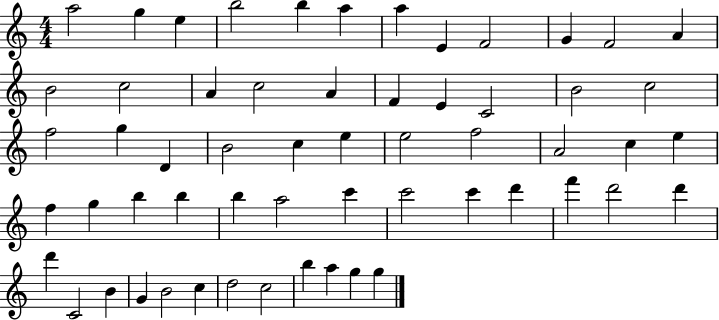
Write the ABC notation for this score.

X:1
T:
M:4/4
L:1/8
K:C
a4 g2 e2 | b4 b2 a2 | a2 E2 F4 | G2 F4 A2 |
B4 c4 | A2 c4 A2 | F2 E2 C4 | B4 c4 |
f4 g2 D2 | B4 c2 e2 | e4 f4 | A4 c2 e2 |
f2 g2 b2 b2 | b2 a4 c'2 | c'4 c'2 d'2 | f'2 d'4 d'2 |
d'2 C4 B2 | G2 B4 c2 | d4 c4 | b2 a2 g2 g2 |]